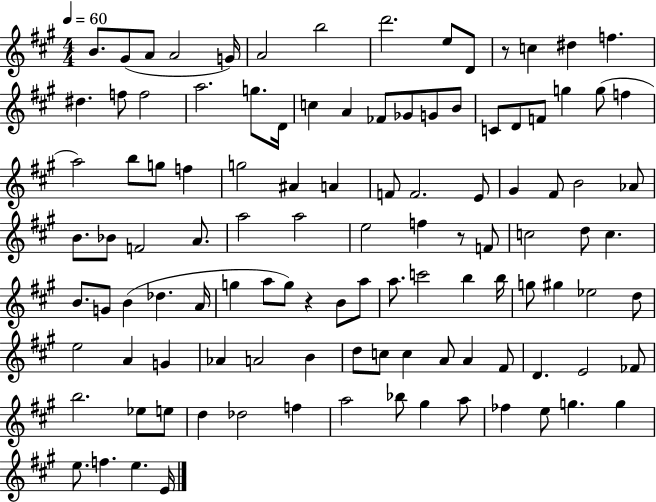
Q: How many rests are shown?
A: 3